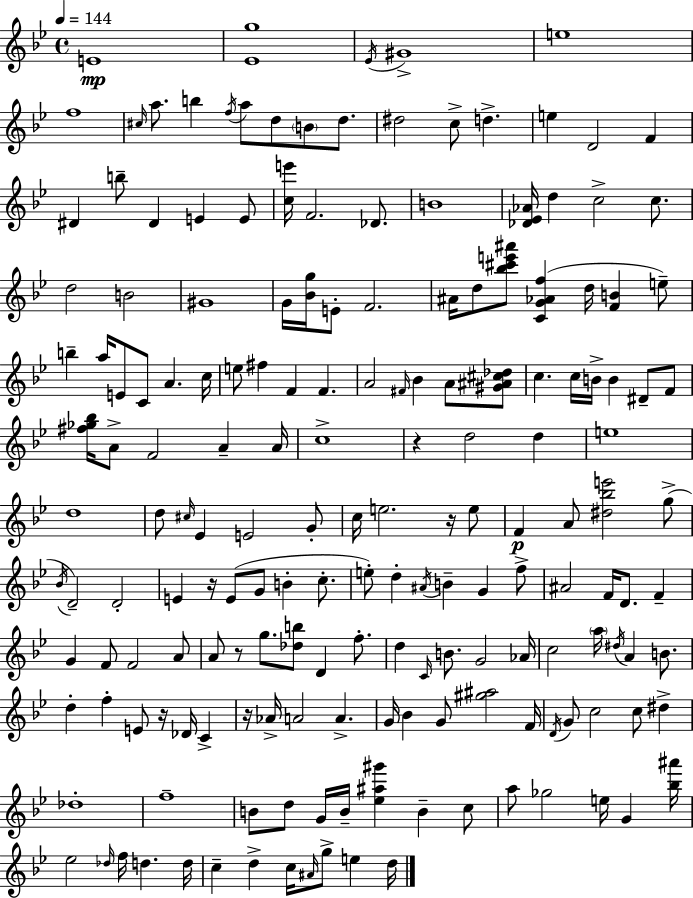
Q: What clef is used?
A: treble